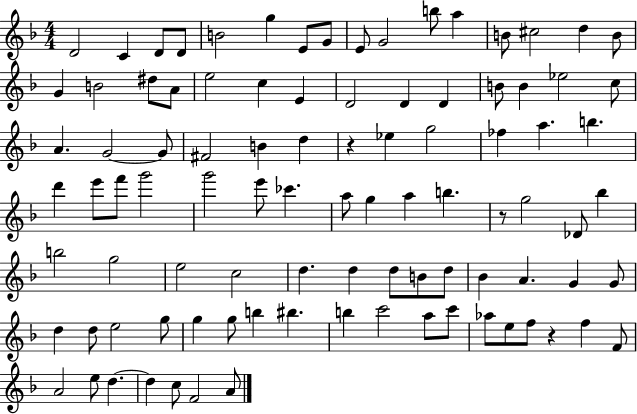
{
  \clef treble
  \numericTimeSignature
  \time 4/4
  \key f \major
  d'2 c'4 d'8 d'8 | b'2 g''4 e'8 g'8 | e'8 g'2 b''8 a''4 | b'8 cis''2 d''4 b'8 | \break g'4 b'2 dis''8 a'8 | e''2 c''4 e'4 | d'2 d'4 d'4 | b'8 b'4 ees''2 c''8 | \break a'4. g'2~ g'8 | fis'2 b'4 d''4 | r4 ees''4 g''2 | fes''4 a''4. b''4. | \break d'''4 e'''8 f'''8 g'''2 | g'''2 e'''8 ces'''4. | a''8 g''4 a''4 b''4. | r8 g''2 des'8 bes''4 | \break b''2 g''2 | e''2 c''2 | d''4. d''4 d''8 b'8 d''8 | bes'4 a'4. g'4 g'8 | \break d''4 d''8 e''2 g''8 | g''4 g''8 b''4 bis''4. | b''4 c'''2 a''8 c'''8 | aes''8 e''8 f''8 r4 f''4 f'8 | \break a'2 e''8 d''4.~ | d''4 c''8 f'2 a'8 | \bar "|."
}